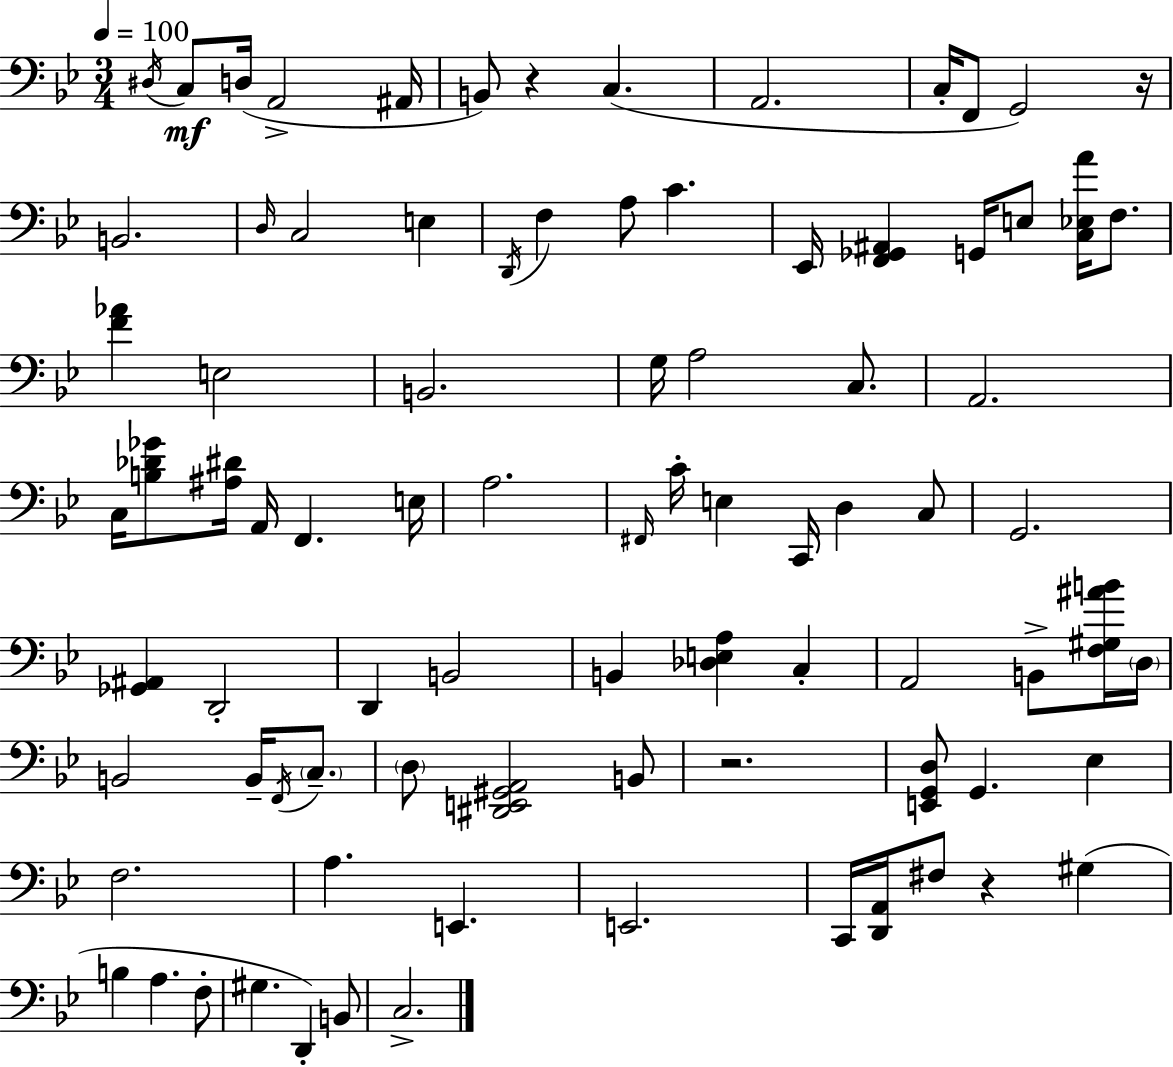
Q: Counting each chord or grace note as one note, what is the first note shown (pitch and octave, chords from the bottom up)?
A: D#3